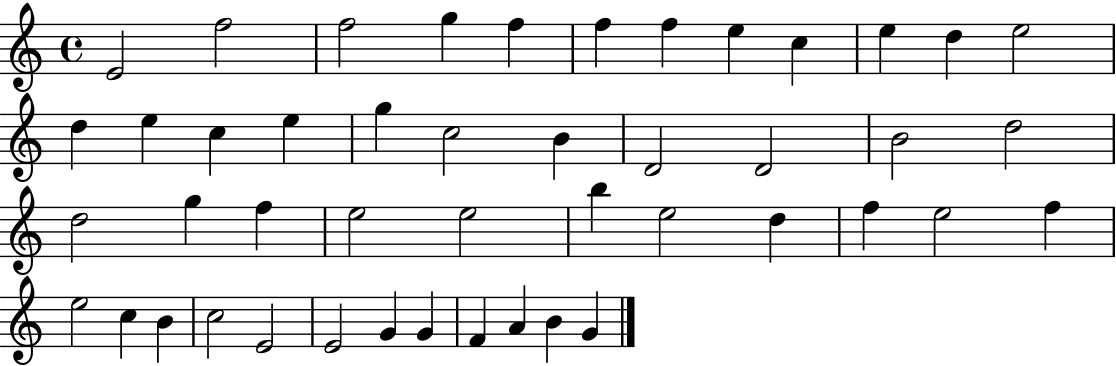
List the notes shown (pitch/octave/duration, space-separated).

E4/h F5/h F5/h G5/q F5/q F5/q F5/q E5/q C5/q E5/q D5/q E5/h D5/q E5/q C5/q E5/q G5/q C5/h B4/q D4/h D4/h B4/h D5/h D5/h G5/q F5/q E5/h E5/h B5/q E5/h D5/q F5/q E5/h F5/q E5/h C5/q B4/q C5/h E4/h E4/h G4/q G4/q F4/q A4/q B4/q G4/q